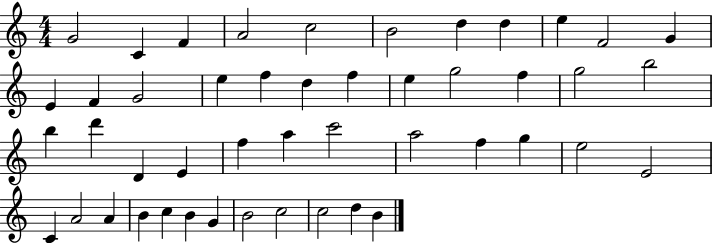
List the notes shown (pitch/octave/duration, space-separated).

G4/h C4/q F4/q A4/h C5/h B4/h D5/q D5/q E5/q F4/h G4/q E4/q F4/q G4/h E5/q F5/q D5/q F5/q E5/q G5/h F5/q G5/h B5/h B5/q D6/q D4/q E4/q F5/q A5/q C6/h A5/h F5/q G5/q E5/h E4/h C4/q A4/h A4/q B4/q C5/q B4/q G4/q B4/h C5/h C5/h D5/q B4/q